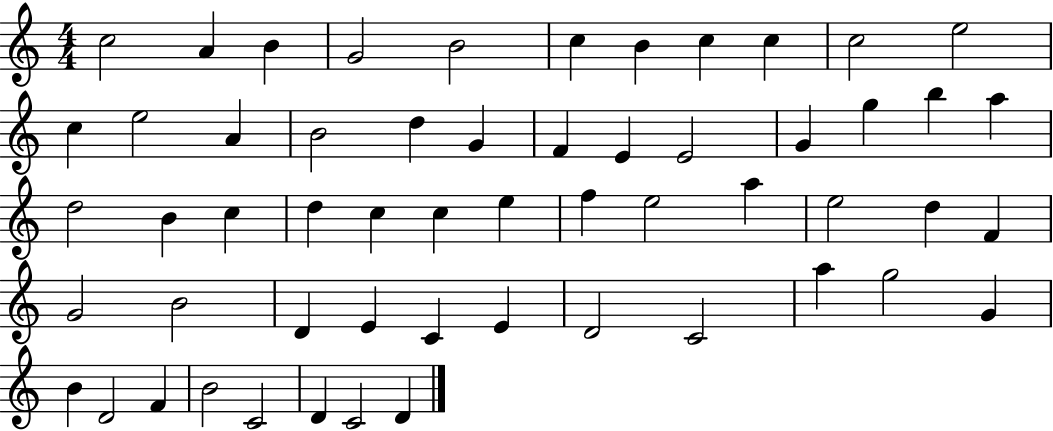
C5/h A4/q B4/q G4/h B4/h C5/q B4/q C5/q C5/q C5/h E5/h C5/q E5/h A4/q B4/h D5/q G4/q F4/q E4/q E4/h G4/q G5/q B5/q A5/q D5/h B4/q C5/q D5/q C5/q C5/q E5/q F5/q E5/h A5/q E5/h D5/q F4/q G4/h B4/h D4/q E4/q C4/q E4/q D4/h C4/h A5/q G5/h G4/q B4/q D4/h F4/q B4/h C4/h D4/q C4/h D4/q